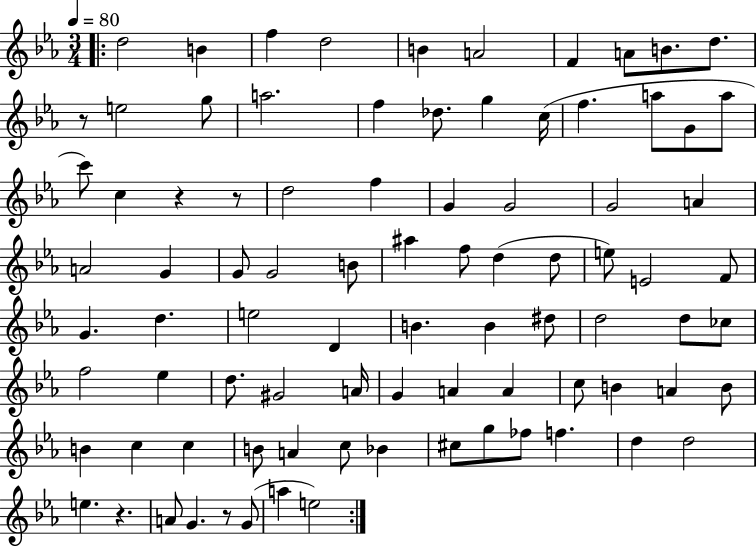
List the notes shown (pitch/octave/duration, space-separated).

D5/h B4/q F5/q D5/h B4/q A4/h F4/q A4/e B4/e. D5/e. R/e E5/h G5/e A5/h. F5/q Db5/e. G5/q C5/s F5/q. A5/e G4/e A5/e C6/e C5/q R/q R/e D5/h F5/q G4/q G4/h G4/h A4/q A4/h G4/q G4/e G4/h B4/e A#5/q F5/e D5/q D5/e E5/e E4/h F4/e G4/q. D5/q. E5/h D4/q B4/q. B4/q D#5/e D5/h D5/e Cb5/e F5/h Eb5/q D5/e. G#4/h A4/s G4/q A4/q A4/q C5/e B4/q A4/q B4/e B4/q C5/q C5/q B4/e A4/q C5/e Bb4/q C#5/e G5/e Fb5/e F5/q. D5/q D5/h E5/q. R/q. A4/e G4/q. R/e G4/e A5/q E5/h